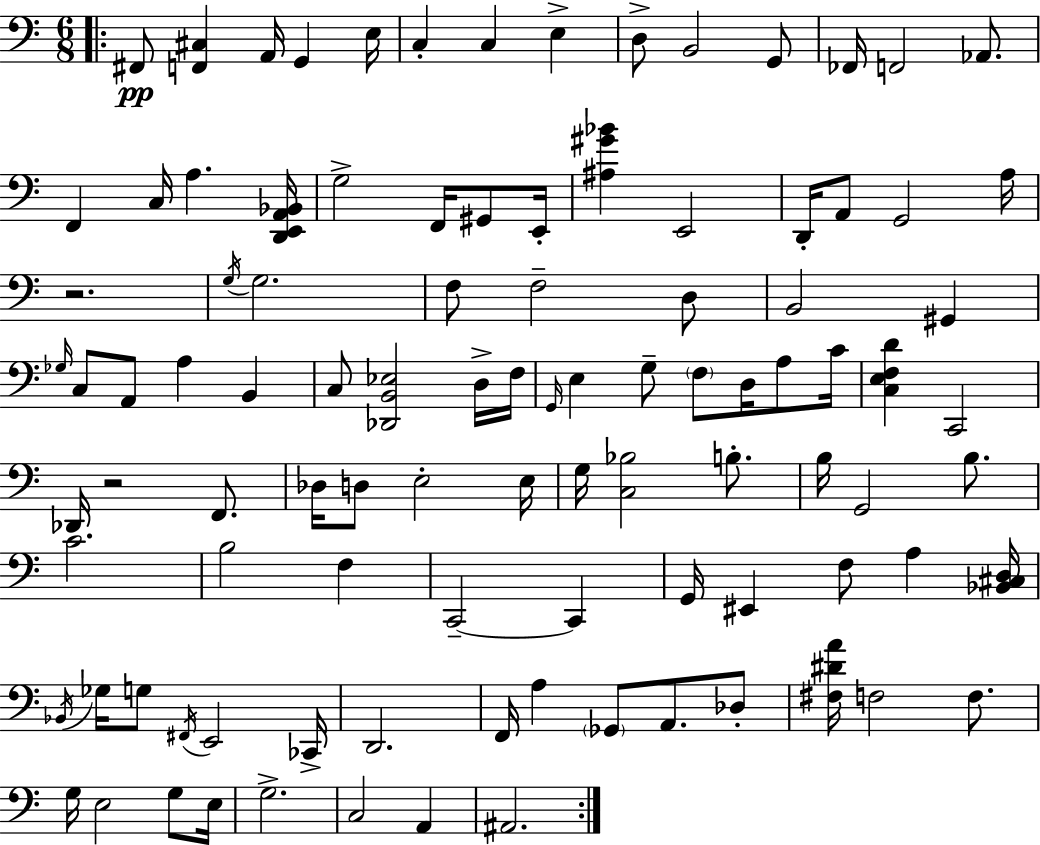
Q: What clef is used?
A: bass